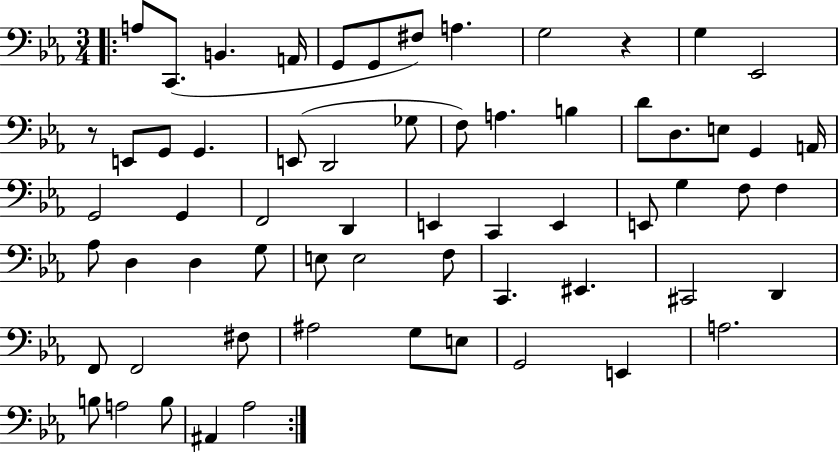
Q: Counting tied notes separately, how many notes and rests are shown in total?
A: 63